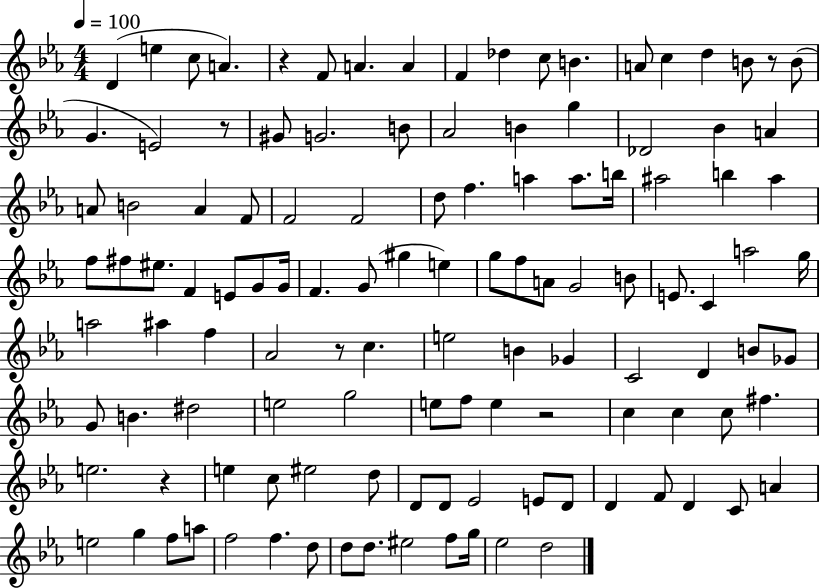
{
  \clef treble
  \numericTimeSignature
  \time 4/4
  \key ees \major
  \tempo 4 = 100
  d'4( e''4 c''8 a'4.) | r4 f'8 a'4. a'4 | f'4 des''4 c''8 b'4. | a'8 c''4 d''4 b'8 r8 b'8( | \break g'4. e'2) r8 | gis'8 g'2. b'8 | aes'2 b'4 g''4 | des'2 bes'4 a'4 | \break a'8 b'2 a'4 f'8 | f'2 f'2 | d''8 f''4. a''4 a''8. b''16 | ais''2 b''4 ais''4 | \break f''8 fis''8 eis''8. f'4 e'8 g'8 g'16 | f'4. g'8( gis''4 e''4) | g''8 f''8 a'8 g'2 b'8 | e'8. c'4 a''2 g''16 | \break a''2 ais''4 f''4 | aes'2 r8 c''4. | e''2 b'4 ges'4 | c'2 d'4 b'8 ges'8 | \break g'8 b'4. dis''2 | e''2 g''2 | e''8 f''8 e''4 r2 | c''4 c''4 c''8 fis''4. | \break e''2. r4 | e''4 c''8 eis''2 d''8 | d'8 d'8 ees'2 e'8 d'8 | d'4 f'8 d'4 c'8 a'4 | \break e''2 g''4 f''8 a''8 | f''2 f''4. d''8 | d''8 d''8. eis''2 f''8 g''16 | ees''2 d''2 | \break \bar "|."
}